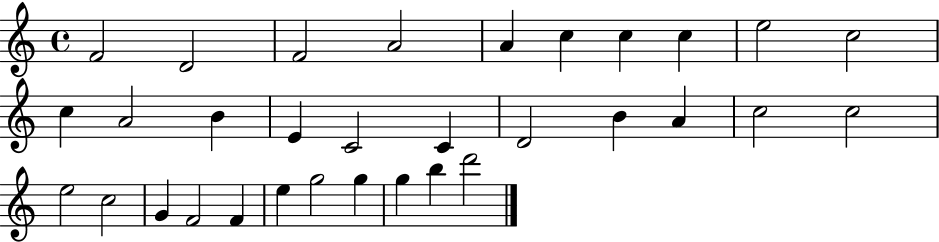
F4/h D4/h F4/h A4/h A4/q C5/q C5/q C5/q E5/h C5/h C5/q A4/h B4/q E4/q C4/h C4/q D4/h B4/q A4/q C5/h C5/h E5/h C5/h G4/q F4/h F4/q E5/q G5/h G5/q G5/q B5/q D6/h